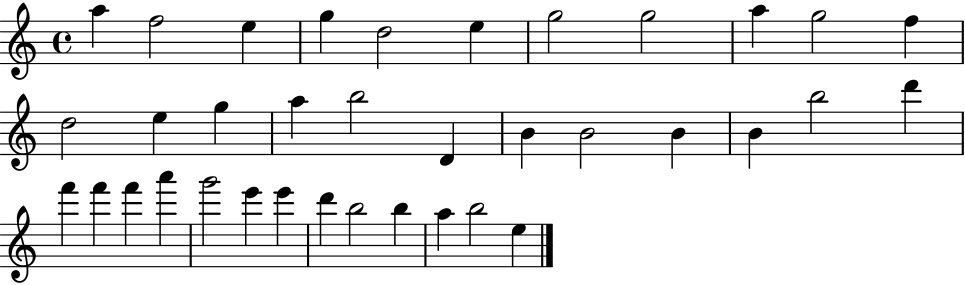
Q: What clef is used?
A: treble